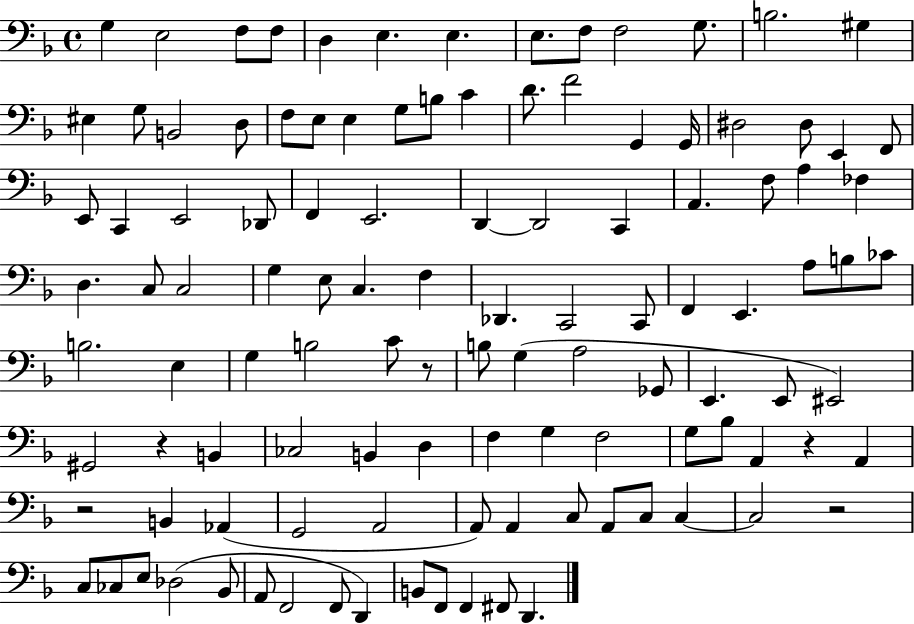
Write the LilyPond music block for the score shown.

{
  \clef bass
  \time 4/4
  \defaultTimeSignature
  \key f \major
  g4 e2 f8 f8 | d4 e4. e4. | e8. f8 f2 g8. | b2. gis4 | \break eis4 g8 b,2 d8 | f8 e8 e4 g8 b8 c'4 | d'8. f'2 g,4 g,16 | dis2 dis8 e,4 f,8 | \break e,8 c,4 e,2 des,8 | f,4 e,2. | d,4~ d,2 c,4 | a,4. f8 a4 fes4 | \break d4. c8 c2 | g4 e8 c4. f4 | des,4. c,2 c,8 | f,4 e,4. a8 b8 ces'8 | \break b2. e4 | g4 b2 c'8 r8 | b8 g4( a2 ges,8 | e,4. e,8 eis,2) | \break gis,2 r4 b,4 | ces2 b,4 d4 | f4 g4 f2 | g8 bes8 a,4 r4 a,4 | \break r2 b,4 aes,4( | g,2 a,2 | a,8) a,4 c8 a,8 c8 c4~ | c2 r2 | \break c8 ces8 e8 des2( bes,8 | a,8 f,2 f,8 d,4) | b,8 f,8 f,4 fis,8 d,4. | \bar "|."
}